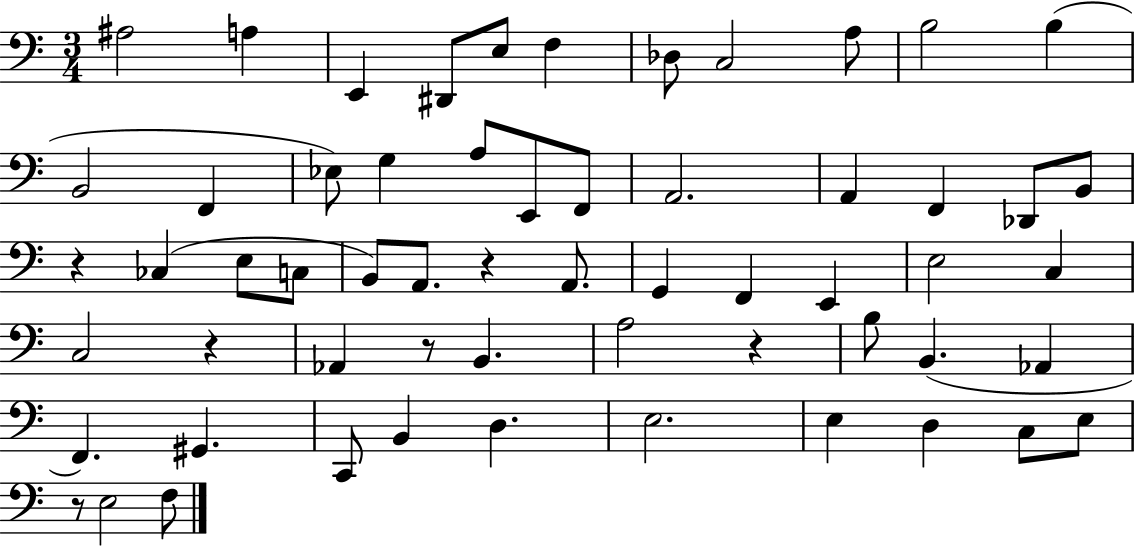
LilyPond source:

{
  \clef bass
  \numericTimeSignature
  \time 3/4
  \key c \major
  ais2 a4 | e,4 dis,8 e8 f4 | des8 c2 a8 | b2 b4( | \break b,2 f,4 | ees8) g4 a8 e,8 f,8 | a,2. | a,4 f,4 des,8 b,8 | \break r4 ces4( e8 c8 | b,8) a,8. r4 a,8. | g,4 f,4 e,4 | e2 c4 | \break c2 r4 | aes,4 r8 b,4. | a2 r4 | b8 b,4.( aes,4 | \break f,4.) gis,4. | c,8 b,4 d4. | e2. | e4 d4 c8 e8 | \break r8 e2 f8 | \bar "|."
}